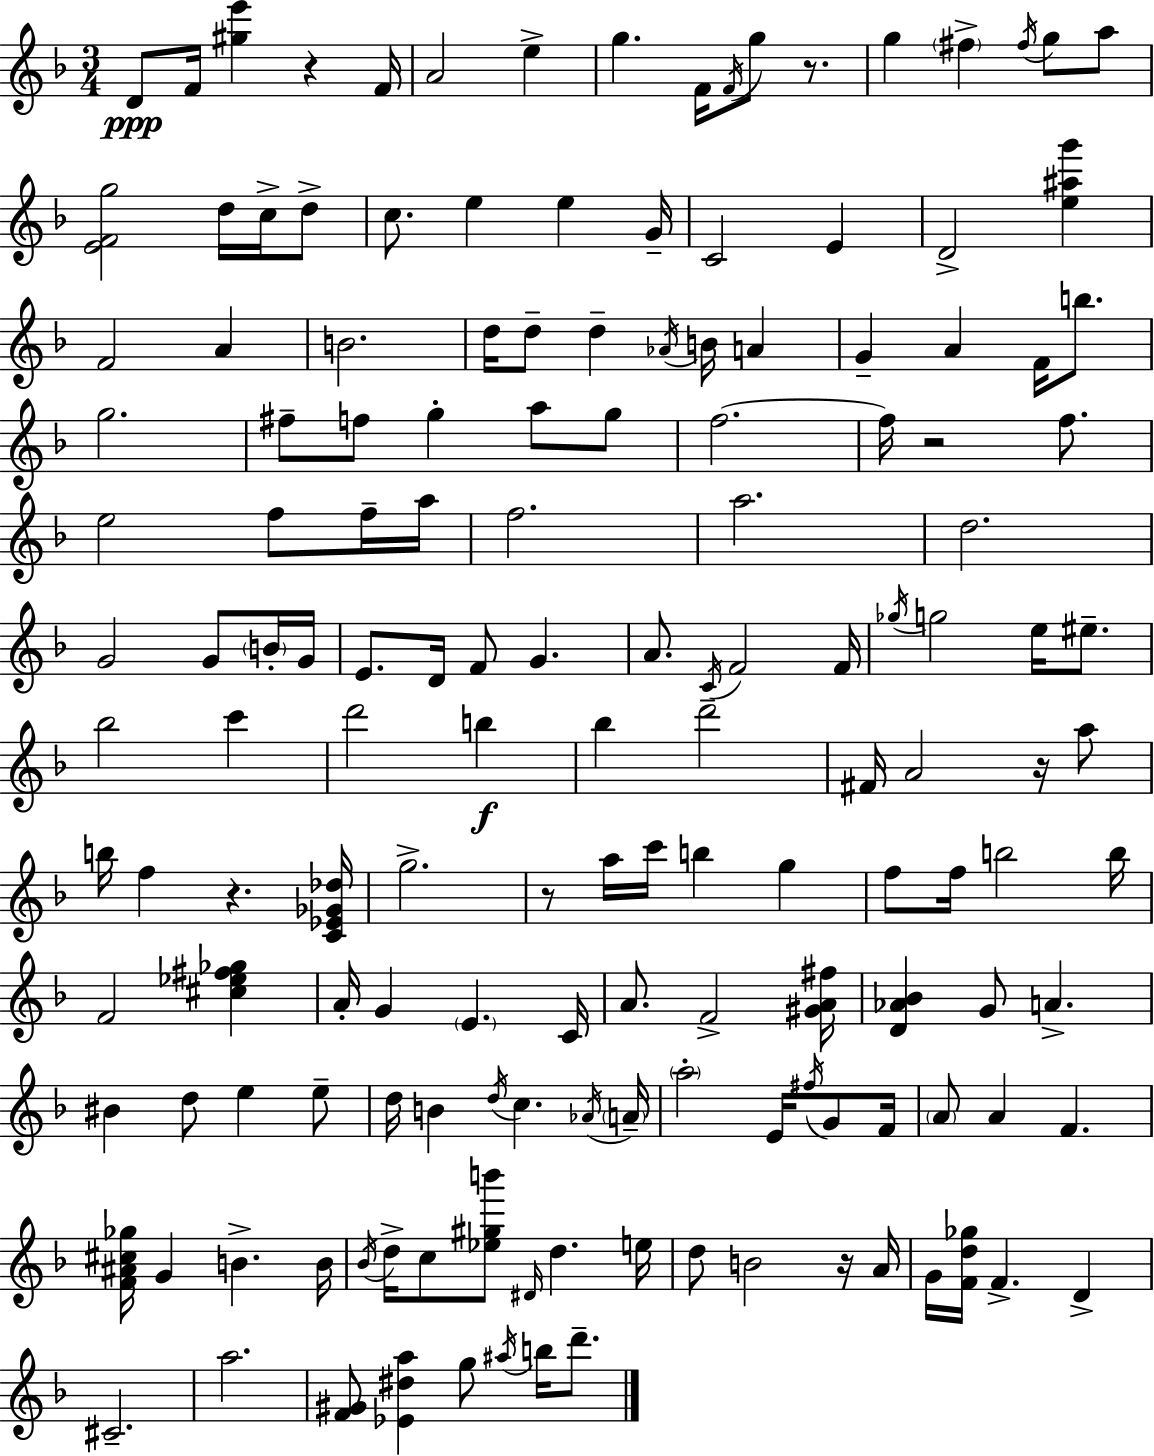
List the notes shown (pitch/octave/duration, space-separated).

D4/e F4/s [G#5,E6]/q R/q F4/s A4/h E5/q G5/q. F4/s {F4/s} G5/e R/e. G5/q F#5/q {F#5/s} G5/e A5/e [E4,F4,G5]/h D5/s C5/s D5/e C5/e. E5/q E5/q G4/s C4/h E4/q D4/h [E5,A#5,G6]/q F4/h A4/q B4/h. D5/s D5/e D5/q {Ab4/s} B4/s A4/q G4/q A4/q F4/s B5/e. G5/h. F#5/e F5/e G5/q A5/e G5/e F5/h. F5/s R/h F5/e. E5/h F5/e F5/s A5/s F5/h. A5/h. D5/h. G4/h G4/e B4/s G4/s E4/e. D4/s F4/e G4/q. A4/e. {C4/s} F4/h F4/s {Gb5/s} G5/h E5/s E#5/e. Bb5/h C6/q D6/h B5/q Bb5/q D6/h F#4/s A4/h R/s A5/e B5/s F5/q R/q. [C4,Eb4,Gb4,Db5]/s G5/h. R/e A5/s C6/s B5/q G5/q F5/e F5/s B5/h B5/s F4/h [C#5,Eb5,F#5,Gb5]/q A4/s G4/q E4/q. C4/s A4/e. F4/h [G#4,A4,F#5]/s [D4,Ab4,Bb4]/q G4/e A4/q. B#4/q D5/e E5/q E5/e D5/s B4/q {D5/s} C5/q. {Ab4/s} A4/s A5/h E4/s {F#5/s} G4/e F4/s A4/e A4/q F4/q. [F4,A#4,C#5,Gb5]/s G4/q B4/q. B4/s {Bb4/s} D5/s C5/e [Eb5,G#5,B6]/e {D#4/s} D5/q. E5/s D5/e B4/h R/s A4/s G4/s [F4,D5,Gb5]/s F4/q. D4/q C#4/h. A5/h. [F4,G#4]/e [Eb4,D#5,A5]/q G5/e {A#5/s} B5/s D6/e.